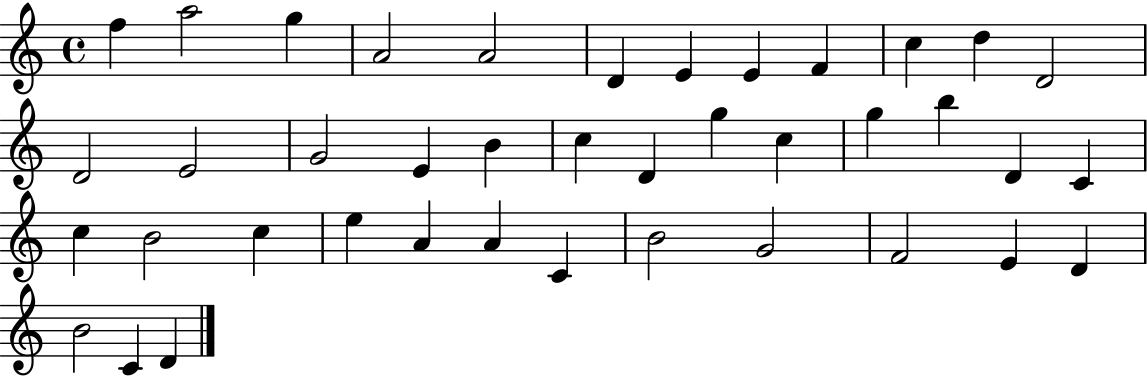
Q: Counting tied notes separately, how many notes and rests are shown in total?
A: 40